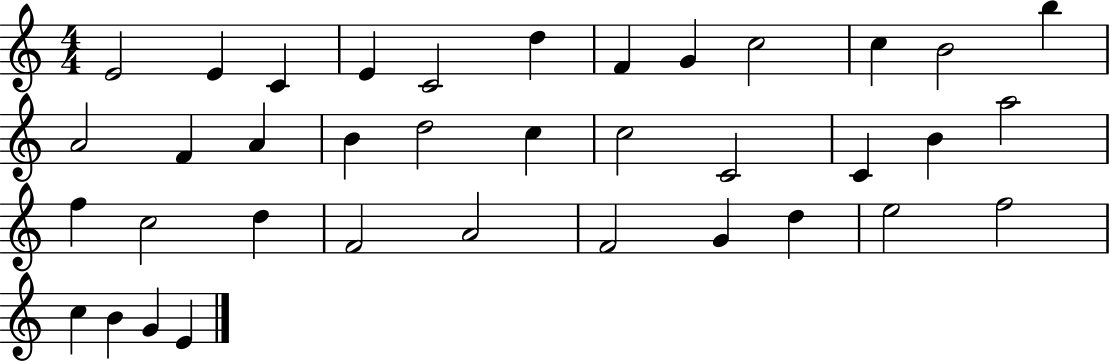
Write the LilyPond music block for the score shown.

{
  \clef treble
  \numericTimeSignature
  \time 4/4
  \key c \major
  e'2 e'4 c'4 | e'4 c'2 d''4 | f'4 g'4 c''2 | c''4 b'2 b''4 | \break a'2 f'4 a'4 | b'4 d''2 c''4 | c''2 c'2 | c'4 b'4 a''2 | \break f''4 c''2 d''4 | f'2 a'2 | f'2 g'4 d''4 | e''2 f''2 | \break c''4 b'4 g'4 e'4 | \bar "|."
}